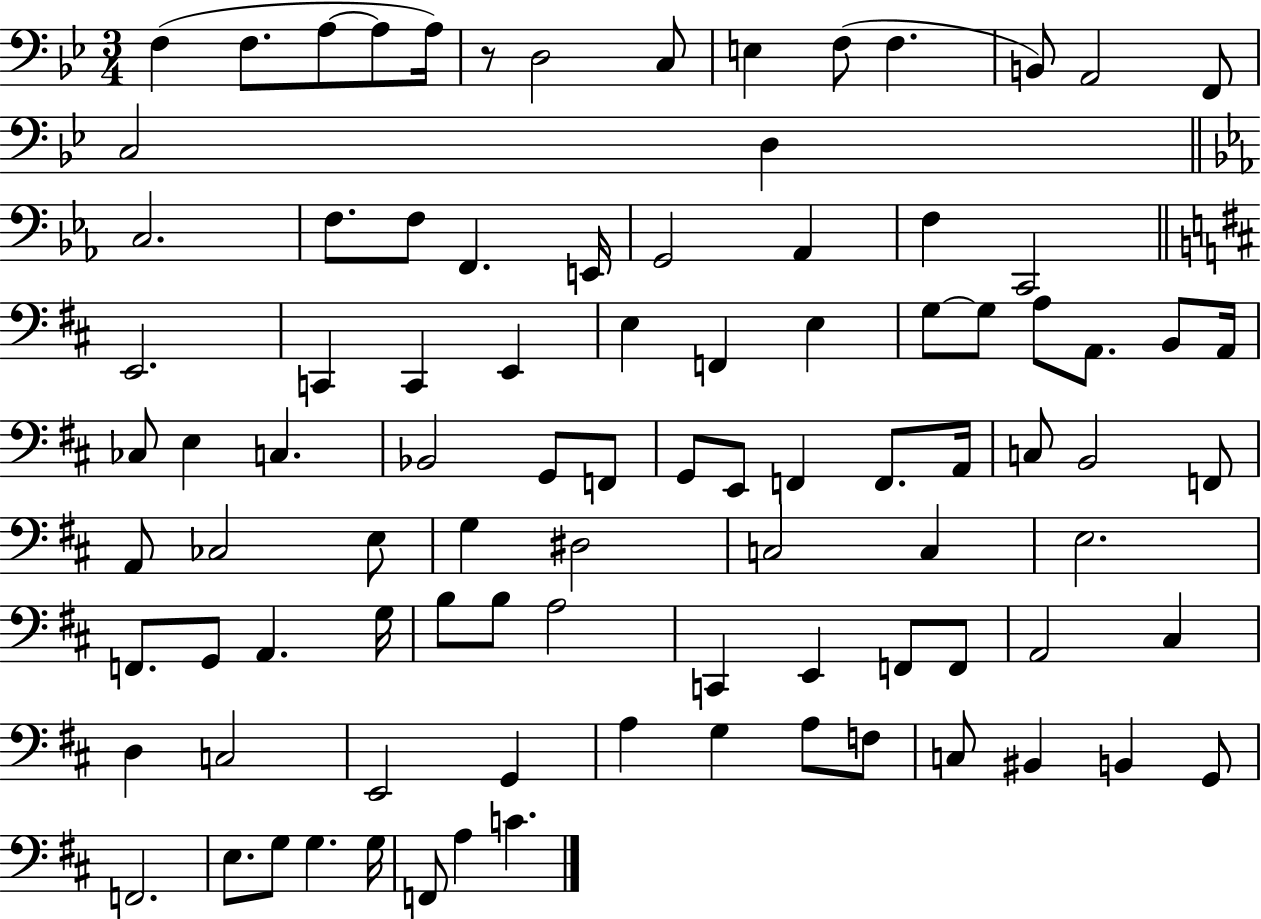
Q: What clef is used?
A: bass